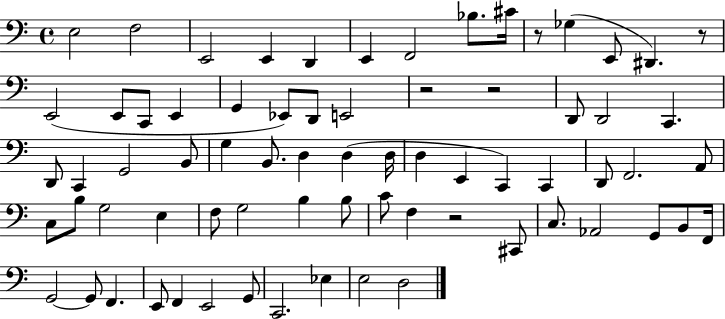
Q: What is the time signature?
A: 4/4